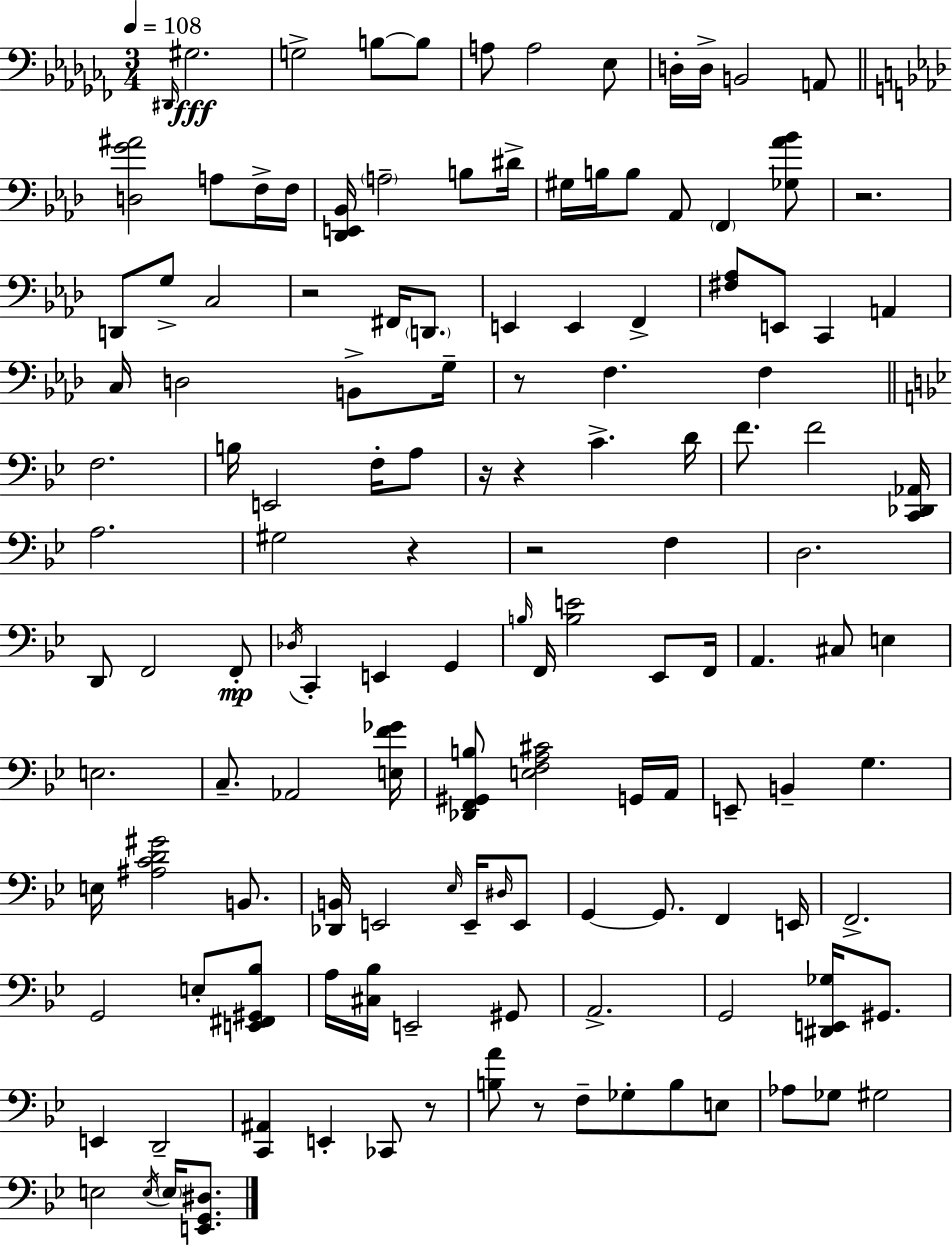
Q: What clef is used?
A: bass